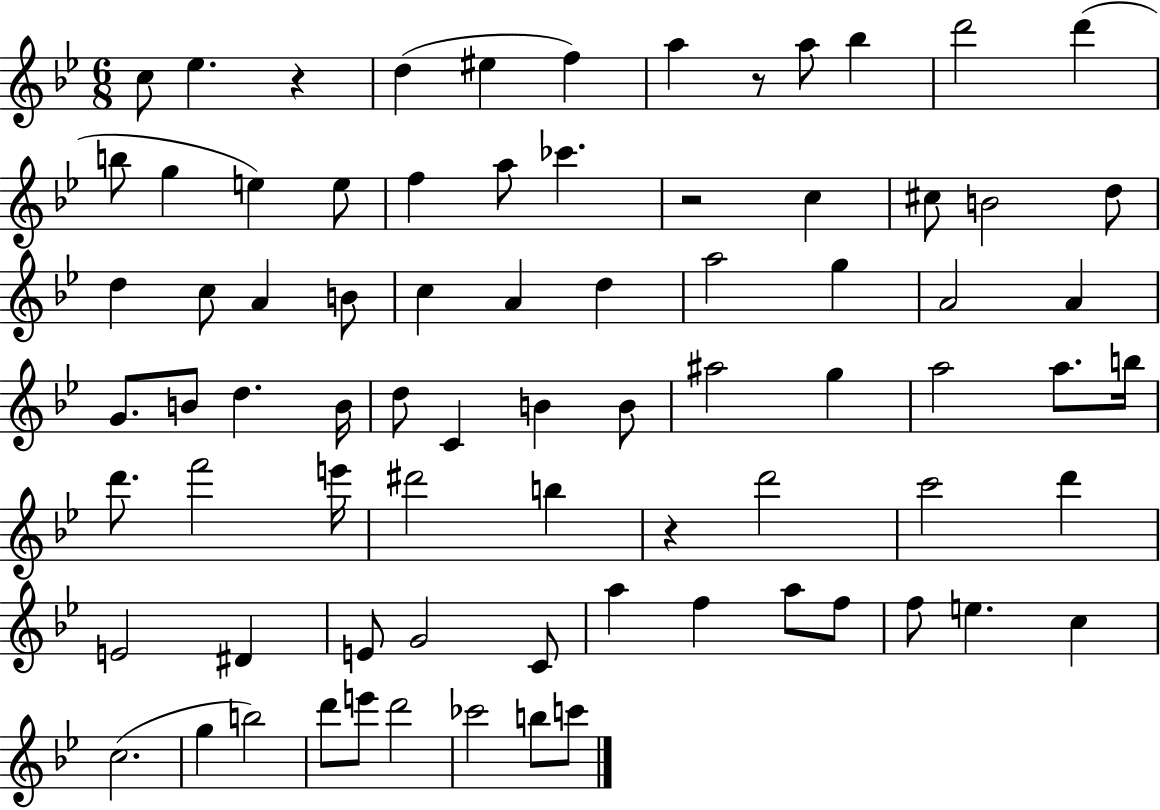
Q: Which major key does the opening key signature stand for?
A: Bb major